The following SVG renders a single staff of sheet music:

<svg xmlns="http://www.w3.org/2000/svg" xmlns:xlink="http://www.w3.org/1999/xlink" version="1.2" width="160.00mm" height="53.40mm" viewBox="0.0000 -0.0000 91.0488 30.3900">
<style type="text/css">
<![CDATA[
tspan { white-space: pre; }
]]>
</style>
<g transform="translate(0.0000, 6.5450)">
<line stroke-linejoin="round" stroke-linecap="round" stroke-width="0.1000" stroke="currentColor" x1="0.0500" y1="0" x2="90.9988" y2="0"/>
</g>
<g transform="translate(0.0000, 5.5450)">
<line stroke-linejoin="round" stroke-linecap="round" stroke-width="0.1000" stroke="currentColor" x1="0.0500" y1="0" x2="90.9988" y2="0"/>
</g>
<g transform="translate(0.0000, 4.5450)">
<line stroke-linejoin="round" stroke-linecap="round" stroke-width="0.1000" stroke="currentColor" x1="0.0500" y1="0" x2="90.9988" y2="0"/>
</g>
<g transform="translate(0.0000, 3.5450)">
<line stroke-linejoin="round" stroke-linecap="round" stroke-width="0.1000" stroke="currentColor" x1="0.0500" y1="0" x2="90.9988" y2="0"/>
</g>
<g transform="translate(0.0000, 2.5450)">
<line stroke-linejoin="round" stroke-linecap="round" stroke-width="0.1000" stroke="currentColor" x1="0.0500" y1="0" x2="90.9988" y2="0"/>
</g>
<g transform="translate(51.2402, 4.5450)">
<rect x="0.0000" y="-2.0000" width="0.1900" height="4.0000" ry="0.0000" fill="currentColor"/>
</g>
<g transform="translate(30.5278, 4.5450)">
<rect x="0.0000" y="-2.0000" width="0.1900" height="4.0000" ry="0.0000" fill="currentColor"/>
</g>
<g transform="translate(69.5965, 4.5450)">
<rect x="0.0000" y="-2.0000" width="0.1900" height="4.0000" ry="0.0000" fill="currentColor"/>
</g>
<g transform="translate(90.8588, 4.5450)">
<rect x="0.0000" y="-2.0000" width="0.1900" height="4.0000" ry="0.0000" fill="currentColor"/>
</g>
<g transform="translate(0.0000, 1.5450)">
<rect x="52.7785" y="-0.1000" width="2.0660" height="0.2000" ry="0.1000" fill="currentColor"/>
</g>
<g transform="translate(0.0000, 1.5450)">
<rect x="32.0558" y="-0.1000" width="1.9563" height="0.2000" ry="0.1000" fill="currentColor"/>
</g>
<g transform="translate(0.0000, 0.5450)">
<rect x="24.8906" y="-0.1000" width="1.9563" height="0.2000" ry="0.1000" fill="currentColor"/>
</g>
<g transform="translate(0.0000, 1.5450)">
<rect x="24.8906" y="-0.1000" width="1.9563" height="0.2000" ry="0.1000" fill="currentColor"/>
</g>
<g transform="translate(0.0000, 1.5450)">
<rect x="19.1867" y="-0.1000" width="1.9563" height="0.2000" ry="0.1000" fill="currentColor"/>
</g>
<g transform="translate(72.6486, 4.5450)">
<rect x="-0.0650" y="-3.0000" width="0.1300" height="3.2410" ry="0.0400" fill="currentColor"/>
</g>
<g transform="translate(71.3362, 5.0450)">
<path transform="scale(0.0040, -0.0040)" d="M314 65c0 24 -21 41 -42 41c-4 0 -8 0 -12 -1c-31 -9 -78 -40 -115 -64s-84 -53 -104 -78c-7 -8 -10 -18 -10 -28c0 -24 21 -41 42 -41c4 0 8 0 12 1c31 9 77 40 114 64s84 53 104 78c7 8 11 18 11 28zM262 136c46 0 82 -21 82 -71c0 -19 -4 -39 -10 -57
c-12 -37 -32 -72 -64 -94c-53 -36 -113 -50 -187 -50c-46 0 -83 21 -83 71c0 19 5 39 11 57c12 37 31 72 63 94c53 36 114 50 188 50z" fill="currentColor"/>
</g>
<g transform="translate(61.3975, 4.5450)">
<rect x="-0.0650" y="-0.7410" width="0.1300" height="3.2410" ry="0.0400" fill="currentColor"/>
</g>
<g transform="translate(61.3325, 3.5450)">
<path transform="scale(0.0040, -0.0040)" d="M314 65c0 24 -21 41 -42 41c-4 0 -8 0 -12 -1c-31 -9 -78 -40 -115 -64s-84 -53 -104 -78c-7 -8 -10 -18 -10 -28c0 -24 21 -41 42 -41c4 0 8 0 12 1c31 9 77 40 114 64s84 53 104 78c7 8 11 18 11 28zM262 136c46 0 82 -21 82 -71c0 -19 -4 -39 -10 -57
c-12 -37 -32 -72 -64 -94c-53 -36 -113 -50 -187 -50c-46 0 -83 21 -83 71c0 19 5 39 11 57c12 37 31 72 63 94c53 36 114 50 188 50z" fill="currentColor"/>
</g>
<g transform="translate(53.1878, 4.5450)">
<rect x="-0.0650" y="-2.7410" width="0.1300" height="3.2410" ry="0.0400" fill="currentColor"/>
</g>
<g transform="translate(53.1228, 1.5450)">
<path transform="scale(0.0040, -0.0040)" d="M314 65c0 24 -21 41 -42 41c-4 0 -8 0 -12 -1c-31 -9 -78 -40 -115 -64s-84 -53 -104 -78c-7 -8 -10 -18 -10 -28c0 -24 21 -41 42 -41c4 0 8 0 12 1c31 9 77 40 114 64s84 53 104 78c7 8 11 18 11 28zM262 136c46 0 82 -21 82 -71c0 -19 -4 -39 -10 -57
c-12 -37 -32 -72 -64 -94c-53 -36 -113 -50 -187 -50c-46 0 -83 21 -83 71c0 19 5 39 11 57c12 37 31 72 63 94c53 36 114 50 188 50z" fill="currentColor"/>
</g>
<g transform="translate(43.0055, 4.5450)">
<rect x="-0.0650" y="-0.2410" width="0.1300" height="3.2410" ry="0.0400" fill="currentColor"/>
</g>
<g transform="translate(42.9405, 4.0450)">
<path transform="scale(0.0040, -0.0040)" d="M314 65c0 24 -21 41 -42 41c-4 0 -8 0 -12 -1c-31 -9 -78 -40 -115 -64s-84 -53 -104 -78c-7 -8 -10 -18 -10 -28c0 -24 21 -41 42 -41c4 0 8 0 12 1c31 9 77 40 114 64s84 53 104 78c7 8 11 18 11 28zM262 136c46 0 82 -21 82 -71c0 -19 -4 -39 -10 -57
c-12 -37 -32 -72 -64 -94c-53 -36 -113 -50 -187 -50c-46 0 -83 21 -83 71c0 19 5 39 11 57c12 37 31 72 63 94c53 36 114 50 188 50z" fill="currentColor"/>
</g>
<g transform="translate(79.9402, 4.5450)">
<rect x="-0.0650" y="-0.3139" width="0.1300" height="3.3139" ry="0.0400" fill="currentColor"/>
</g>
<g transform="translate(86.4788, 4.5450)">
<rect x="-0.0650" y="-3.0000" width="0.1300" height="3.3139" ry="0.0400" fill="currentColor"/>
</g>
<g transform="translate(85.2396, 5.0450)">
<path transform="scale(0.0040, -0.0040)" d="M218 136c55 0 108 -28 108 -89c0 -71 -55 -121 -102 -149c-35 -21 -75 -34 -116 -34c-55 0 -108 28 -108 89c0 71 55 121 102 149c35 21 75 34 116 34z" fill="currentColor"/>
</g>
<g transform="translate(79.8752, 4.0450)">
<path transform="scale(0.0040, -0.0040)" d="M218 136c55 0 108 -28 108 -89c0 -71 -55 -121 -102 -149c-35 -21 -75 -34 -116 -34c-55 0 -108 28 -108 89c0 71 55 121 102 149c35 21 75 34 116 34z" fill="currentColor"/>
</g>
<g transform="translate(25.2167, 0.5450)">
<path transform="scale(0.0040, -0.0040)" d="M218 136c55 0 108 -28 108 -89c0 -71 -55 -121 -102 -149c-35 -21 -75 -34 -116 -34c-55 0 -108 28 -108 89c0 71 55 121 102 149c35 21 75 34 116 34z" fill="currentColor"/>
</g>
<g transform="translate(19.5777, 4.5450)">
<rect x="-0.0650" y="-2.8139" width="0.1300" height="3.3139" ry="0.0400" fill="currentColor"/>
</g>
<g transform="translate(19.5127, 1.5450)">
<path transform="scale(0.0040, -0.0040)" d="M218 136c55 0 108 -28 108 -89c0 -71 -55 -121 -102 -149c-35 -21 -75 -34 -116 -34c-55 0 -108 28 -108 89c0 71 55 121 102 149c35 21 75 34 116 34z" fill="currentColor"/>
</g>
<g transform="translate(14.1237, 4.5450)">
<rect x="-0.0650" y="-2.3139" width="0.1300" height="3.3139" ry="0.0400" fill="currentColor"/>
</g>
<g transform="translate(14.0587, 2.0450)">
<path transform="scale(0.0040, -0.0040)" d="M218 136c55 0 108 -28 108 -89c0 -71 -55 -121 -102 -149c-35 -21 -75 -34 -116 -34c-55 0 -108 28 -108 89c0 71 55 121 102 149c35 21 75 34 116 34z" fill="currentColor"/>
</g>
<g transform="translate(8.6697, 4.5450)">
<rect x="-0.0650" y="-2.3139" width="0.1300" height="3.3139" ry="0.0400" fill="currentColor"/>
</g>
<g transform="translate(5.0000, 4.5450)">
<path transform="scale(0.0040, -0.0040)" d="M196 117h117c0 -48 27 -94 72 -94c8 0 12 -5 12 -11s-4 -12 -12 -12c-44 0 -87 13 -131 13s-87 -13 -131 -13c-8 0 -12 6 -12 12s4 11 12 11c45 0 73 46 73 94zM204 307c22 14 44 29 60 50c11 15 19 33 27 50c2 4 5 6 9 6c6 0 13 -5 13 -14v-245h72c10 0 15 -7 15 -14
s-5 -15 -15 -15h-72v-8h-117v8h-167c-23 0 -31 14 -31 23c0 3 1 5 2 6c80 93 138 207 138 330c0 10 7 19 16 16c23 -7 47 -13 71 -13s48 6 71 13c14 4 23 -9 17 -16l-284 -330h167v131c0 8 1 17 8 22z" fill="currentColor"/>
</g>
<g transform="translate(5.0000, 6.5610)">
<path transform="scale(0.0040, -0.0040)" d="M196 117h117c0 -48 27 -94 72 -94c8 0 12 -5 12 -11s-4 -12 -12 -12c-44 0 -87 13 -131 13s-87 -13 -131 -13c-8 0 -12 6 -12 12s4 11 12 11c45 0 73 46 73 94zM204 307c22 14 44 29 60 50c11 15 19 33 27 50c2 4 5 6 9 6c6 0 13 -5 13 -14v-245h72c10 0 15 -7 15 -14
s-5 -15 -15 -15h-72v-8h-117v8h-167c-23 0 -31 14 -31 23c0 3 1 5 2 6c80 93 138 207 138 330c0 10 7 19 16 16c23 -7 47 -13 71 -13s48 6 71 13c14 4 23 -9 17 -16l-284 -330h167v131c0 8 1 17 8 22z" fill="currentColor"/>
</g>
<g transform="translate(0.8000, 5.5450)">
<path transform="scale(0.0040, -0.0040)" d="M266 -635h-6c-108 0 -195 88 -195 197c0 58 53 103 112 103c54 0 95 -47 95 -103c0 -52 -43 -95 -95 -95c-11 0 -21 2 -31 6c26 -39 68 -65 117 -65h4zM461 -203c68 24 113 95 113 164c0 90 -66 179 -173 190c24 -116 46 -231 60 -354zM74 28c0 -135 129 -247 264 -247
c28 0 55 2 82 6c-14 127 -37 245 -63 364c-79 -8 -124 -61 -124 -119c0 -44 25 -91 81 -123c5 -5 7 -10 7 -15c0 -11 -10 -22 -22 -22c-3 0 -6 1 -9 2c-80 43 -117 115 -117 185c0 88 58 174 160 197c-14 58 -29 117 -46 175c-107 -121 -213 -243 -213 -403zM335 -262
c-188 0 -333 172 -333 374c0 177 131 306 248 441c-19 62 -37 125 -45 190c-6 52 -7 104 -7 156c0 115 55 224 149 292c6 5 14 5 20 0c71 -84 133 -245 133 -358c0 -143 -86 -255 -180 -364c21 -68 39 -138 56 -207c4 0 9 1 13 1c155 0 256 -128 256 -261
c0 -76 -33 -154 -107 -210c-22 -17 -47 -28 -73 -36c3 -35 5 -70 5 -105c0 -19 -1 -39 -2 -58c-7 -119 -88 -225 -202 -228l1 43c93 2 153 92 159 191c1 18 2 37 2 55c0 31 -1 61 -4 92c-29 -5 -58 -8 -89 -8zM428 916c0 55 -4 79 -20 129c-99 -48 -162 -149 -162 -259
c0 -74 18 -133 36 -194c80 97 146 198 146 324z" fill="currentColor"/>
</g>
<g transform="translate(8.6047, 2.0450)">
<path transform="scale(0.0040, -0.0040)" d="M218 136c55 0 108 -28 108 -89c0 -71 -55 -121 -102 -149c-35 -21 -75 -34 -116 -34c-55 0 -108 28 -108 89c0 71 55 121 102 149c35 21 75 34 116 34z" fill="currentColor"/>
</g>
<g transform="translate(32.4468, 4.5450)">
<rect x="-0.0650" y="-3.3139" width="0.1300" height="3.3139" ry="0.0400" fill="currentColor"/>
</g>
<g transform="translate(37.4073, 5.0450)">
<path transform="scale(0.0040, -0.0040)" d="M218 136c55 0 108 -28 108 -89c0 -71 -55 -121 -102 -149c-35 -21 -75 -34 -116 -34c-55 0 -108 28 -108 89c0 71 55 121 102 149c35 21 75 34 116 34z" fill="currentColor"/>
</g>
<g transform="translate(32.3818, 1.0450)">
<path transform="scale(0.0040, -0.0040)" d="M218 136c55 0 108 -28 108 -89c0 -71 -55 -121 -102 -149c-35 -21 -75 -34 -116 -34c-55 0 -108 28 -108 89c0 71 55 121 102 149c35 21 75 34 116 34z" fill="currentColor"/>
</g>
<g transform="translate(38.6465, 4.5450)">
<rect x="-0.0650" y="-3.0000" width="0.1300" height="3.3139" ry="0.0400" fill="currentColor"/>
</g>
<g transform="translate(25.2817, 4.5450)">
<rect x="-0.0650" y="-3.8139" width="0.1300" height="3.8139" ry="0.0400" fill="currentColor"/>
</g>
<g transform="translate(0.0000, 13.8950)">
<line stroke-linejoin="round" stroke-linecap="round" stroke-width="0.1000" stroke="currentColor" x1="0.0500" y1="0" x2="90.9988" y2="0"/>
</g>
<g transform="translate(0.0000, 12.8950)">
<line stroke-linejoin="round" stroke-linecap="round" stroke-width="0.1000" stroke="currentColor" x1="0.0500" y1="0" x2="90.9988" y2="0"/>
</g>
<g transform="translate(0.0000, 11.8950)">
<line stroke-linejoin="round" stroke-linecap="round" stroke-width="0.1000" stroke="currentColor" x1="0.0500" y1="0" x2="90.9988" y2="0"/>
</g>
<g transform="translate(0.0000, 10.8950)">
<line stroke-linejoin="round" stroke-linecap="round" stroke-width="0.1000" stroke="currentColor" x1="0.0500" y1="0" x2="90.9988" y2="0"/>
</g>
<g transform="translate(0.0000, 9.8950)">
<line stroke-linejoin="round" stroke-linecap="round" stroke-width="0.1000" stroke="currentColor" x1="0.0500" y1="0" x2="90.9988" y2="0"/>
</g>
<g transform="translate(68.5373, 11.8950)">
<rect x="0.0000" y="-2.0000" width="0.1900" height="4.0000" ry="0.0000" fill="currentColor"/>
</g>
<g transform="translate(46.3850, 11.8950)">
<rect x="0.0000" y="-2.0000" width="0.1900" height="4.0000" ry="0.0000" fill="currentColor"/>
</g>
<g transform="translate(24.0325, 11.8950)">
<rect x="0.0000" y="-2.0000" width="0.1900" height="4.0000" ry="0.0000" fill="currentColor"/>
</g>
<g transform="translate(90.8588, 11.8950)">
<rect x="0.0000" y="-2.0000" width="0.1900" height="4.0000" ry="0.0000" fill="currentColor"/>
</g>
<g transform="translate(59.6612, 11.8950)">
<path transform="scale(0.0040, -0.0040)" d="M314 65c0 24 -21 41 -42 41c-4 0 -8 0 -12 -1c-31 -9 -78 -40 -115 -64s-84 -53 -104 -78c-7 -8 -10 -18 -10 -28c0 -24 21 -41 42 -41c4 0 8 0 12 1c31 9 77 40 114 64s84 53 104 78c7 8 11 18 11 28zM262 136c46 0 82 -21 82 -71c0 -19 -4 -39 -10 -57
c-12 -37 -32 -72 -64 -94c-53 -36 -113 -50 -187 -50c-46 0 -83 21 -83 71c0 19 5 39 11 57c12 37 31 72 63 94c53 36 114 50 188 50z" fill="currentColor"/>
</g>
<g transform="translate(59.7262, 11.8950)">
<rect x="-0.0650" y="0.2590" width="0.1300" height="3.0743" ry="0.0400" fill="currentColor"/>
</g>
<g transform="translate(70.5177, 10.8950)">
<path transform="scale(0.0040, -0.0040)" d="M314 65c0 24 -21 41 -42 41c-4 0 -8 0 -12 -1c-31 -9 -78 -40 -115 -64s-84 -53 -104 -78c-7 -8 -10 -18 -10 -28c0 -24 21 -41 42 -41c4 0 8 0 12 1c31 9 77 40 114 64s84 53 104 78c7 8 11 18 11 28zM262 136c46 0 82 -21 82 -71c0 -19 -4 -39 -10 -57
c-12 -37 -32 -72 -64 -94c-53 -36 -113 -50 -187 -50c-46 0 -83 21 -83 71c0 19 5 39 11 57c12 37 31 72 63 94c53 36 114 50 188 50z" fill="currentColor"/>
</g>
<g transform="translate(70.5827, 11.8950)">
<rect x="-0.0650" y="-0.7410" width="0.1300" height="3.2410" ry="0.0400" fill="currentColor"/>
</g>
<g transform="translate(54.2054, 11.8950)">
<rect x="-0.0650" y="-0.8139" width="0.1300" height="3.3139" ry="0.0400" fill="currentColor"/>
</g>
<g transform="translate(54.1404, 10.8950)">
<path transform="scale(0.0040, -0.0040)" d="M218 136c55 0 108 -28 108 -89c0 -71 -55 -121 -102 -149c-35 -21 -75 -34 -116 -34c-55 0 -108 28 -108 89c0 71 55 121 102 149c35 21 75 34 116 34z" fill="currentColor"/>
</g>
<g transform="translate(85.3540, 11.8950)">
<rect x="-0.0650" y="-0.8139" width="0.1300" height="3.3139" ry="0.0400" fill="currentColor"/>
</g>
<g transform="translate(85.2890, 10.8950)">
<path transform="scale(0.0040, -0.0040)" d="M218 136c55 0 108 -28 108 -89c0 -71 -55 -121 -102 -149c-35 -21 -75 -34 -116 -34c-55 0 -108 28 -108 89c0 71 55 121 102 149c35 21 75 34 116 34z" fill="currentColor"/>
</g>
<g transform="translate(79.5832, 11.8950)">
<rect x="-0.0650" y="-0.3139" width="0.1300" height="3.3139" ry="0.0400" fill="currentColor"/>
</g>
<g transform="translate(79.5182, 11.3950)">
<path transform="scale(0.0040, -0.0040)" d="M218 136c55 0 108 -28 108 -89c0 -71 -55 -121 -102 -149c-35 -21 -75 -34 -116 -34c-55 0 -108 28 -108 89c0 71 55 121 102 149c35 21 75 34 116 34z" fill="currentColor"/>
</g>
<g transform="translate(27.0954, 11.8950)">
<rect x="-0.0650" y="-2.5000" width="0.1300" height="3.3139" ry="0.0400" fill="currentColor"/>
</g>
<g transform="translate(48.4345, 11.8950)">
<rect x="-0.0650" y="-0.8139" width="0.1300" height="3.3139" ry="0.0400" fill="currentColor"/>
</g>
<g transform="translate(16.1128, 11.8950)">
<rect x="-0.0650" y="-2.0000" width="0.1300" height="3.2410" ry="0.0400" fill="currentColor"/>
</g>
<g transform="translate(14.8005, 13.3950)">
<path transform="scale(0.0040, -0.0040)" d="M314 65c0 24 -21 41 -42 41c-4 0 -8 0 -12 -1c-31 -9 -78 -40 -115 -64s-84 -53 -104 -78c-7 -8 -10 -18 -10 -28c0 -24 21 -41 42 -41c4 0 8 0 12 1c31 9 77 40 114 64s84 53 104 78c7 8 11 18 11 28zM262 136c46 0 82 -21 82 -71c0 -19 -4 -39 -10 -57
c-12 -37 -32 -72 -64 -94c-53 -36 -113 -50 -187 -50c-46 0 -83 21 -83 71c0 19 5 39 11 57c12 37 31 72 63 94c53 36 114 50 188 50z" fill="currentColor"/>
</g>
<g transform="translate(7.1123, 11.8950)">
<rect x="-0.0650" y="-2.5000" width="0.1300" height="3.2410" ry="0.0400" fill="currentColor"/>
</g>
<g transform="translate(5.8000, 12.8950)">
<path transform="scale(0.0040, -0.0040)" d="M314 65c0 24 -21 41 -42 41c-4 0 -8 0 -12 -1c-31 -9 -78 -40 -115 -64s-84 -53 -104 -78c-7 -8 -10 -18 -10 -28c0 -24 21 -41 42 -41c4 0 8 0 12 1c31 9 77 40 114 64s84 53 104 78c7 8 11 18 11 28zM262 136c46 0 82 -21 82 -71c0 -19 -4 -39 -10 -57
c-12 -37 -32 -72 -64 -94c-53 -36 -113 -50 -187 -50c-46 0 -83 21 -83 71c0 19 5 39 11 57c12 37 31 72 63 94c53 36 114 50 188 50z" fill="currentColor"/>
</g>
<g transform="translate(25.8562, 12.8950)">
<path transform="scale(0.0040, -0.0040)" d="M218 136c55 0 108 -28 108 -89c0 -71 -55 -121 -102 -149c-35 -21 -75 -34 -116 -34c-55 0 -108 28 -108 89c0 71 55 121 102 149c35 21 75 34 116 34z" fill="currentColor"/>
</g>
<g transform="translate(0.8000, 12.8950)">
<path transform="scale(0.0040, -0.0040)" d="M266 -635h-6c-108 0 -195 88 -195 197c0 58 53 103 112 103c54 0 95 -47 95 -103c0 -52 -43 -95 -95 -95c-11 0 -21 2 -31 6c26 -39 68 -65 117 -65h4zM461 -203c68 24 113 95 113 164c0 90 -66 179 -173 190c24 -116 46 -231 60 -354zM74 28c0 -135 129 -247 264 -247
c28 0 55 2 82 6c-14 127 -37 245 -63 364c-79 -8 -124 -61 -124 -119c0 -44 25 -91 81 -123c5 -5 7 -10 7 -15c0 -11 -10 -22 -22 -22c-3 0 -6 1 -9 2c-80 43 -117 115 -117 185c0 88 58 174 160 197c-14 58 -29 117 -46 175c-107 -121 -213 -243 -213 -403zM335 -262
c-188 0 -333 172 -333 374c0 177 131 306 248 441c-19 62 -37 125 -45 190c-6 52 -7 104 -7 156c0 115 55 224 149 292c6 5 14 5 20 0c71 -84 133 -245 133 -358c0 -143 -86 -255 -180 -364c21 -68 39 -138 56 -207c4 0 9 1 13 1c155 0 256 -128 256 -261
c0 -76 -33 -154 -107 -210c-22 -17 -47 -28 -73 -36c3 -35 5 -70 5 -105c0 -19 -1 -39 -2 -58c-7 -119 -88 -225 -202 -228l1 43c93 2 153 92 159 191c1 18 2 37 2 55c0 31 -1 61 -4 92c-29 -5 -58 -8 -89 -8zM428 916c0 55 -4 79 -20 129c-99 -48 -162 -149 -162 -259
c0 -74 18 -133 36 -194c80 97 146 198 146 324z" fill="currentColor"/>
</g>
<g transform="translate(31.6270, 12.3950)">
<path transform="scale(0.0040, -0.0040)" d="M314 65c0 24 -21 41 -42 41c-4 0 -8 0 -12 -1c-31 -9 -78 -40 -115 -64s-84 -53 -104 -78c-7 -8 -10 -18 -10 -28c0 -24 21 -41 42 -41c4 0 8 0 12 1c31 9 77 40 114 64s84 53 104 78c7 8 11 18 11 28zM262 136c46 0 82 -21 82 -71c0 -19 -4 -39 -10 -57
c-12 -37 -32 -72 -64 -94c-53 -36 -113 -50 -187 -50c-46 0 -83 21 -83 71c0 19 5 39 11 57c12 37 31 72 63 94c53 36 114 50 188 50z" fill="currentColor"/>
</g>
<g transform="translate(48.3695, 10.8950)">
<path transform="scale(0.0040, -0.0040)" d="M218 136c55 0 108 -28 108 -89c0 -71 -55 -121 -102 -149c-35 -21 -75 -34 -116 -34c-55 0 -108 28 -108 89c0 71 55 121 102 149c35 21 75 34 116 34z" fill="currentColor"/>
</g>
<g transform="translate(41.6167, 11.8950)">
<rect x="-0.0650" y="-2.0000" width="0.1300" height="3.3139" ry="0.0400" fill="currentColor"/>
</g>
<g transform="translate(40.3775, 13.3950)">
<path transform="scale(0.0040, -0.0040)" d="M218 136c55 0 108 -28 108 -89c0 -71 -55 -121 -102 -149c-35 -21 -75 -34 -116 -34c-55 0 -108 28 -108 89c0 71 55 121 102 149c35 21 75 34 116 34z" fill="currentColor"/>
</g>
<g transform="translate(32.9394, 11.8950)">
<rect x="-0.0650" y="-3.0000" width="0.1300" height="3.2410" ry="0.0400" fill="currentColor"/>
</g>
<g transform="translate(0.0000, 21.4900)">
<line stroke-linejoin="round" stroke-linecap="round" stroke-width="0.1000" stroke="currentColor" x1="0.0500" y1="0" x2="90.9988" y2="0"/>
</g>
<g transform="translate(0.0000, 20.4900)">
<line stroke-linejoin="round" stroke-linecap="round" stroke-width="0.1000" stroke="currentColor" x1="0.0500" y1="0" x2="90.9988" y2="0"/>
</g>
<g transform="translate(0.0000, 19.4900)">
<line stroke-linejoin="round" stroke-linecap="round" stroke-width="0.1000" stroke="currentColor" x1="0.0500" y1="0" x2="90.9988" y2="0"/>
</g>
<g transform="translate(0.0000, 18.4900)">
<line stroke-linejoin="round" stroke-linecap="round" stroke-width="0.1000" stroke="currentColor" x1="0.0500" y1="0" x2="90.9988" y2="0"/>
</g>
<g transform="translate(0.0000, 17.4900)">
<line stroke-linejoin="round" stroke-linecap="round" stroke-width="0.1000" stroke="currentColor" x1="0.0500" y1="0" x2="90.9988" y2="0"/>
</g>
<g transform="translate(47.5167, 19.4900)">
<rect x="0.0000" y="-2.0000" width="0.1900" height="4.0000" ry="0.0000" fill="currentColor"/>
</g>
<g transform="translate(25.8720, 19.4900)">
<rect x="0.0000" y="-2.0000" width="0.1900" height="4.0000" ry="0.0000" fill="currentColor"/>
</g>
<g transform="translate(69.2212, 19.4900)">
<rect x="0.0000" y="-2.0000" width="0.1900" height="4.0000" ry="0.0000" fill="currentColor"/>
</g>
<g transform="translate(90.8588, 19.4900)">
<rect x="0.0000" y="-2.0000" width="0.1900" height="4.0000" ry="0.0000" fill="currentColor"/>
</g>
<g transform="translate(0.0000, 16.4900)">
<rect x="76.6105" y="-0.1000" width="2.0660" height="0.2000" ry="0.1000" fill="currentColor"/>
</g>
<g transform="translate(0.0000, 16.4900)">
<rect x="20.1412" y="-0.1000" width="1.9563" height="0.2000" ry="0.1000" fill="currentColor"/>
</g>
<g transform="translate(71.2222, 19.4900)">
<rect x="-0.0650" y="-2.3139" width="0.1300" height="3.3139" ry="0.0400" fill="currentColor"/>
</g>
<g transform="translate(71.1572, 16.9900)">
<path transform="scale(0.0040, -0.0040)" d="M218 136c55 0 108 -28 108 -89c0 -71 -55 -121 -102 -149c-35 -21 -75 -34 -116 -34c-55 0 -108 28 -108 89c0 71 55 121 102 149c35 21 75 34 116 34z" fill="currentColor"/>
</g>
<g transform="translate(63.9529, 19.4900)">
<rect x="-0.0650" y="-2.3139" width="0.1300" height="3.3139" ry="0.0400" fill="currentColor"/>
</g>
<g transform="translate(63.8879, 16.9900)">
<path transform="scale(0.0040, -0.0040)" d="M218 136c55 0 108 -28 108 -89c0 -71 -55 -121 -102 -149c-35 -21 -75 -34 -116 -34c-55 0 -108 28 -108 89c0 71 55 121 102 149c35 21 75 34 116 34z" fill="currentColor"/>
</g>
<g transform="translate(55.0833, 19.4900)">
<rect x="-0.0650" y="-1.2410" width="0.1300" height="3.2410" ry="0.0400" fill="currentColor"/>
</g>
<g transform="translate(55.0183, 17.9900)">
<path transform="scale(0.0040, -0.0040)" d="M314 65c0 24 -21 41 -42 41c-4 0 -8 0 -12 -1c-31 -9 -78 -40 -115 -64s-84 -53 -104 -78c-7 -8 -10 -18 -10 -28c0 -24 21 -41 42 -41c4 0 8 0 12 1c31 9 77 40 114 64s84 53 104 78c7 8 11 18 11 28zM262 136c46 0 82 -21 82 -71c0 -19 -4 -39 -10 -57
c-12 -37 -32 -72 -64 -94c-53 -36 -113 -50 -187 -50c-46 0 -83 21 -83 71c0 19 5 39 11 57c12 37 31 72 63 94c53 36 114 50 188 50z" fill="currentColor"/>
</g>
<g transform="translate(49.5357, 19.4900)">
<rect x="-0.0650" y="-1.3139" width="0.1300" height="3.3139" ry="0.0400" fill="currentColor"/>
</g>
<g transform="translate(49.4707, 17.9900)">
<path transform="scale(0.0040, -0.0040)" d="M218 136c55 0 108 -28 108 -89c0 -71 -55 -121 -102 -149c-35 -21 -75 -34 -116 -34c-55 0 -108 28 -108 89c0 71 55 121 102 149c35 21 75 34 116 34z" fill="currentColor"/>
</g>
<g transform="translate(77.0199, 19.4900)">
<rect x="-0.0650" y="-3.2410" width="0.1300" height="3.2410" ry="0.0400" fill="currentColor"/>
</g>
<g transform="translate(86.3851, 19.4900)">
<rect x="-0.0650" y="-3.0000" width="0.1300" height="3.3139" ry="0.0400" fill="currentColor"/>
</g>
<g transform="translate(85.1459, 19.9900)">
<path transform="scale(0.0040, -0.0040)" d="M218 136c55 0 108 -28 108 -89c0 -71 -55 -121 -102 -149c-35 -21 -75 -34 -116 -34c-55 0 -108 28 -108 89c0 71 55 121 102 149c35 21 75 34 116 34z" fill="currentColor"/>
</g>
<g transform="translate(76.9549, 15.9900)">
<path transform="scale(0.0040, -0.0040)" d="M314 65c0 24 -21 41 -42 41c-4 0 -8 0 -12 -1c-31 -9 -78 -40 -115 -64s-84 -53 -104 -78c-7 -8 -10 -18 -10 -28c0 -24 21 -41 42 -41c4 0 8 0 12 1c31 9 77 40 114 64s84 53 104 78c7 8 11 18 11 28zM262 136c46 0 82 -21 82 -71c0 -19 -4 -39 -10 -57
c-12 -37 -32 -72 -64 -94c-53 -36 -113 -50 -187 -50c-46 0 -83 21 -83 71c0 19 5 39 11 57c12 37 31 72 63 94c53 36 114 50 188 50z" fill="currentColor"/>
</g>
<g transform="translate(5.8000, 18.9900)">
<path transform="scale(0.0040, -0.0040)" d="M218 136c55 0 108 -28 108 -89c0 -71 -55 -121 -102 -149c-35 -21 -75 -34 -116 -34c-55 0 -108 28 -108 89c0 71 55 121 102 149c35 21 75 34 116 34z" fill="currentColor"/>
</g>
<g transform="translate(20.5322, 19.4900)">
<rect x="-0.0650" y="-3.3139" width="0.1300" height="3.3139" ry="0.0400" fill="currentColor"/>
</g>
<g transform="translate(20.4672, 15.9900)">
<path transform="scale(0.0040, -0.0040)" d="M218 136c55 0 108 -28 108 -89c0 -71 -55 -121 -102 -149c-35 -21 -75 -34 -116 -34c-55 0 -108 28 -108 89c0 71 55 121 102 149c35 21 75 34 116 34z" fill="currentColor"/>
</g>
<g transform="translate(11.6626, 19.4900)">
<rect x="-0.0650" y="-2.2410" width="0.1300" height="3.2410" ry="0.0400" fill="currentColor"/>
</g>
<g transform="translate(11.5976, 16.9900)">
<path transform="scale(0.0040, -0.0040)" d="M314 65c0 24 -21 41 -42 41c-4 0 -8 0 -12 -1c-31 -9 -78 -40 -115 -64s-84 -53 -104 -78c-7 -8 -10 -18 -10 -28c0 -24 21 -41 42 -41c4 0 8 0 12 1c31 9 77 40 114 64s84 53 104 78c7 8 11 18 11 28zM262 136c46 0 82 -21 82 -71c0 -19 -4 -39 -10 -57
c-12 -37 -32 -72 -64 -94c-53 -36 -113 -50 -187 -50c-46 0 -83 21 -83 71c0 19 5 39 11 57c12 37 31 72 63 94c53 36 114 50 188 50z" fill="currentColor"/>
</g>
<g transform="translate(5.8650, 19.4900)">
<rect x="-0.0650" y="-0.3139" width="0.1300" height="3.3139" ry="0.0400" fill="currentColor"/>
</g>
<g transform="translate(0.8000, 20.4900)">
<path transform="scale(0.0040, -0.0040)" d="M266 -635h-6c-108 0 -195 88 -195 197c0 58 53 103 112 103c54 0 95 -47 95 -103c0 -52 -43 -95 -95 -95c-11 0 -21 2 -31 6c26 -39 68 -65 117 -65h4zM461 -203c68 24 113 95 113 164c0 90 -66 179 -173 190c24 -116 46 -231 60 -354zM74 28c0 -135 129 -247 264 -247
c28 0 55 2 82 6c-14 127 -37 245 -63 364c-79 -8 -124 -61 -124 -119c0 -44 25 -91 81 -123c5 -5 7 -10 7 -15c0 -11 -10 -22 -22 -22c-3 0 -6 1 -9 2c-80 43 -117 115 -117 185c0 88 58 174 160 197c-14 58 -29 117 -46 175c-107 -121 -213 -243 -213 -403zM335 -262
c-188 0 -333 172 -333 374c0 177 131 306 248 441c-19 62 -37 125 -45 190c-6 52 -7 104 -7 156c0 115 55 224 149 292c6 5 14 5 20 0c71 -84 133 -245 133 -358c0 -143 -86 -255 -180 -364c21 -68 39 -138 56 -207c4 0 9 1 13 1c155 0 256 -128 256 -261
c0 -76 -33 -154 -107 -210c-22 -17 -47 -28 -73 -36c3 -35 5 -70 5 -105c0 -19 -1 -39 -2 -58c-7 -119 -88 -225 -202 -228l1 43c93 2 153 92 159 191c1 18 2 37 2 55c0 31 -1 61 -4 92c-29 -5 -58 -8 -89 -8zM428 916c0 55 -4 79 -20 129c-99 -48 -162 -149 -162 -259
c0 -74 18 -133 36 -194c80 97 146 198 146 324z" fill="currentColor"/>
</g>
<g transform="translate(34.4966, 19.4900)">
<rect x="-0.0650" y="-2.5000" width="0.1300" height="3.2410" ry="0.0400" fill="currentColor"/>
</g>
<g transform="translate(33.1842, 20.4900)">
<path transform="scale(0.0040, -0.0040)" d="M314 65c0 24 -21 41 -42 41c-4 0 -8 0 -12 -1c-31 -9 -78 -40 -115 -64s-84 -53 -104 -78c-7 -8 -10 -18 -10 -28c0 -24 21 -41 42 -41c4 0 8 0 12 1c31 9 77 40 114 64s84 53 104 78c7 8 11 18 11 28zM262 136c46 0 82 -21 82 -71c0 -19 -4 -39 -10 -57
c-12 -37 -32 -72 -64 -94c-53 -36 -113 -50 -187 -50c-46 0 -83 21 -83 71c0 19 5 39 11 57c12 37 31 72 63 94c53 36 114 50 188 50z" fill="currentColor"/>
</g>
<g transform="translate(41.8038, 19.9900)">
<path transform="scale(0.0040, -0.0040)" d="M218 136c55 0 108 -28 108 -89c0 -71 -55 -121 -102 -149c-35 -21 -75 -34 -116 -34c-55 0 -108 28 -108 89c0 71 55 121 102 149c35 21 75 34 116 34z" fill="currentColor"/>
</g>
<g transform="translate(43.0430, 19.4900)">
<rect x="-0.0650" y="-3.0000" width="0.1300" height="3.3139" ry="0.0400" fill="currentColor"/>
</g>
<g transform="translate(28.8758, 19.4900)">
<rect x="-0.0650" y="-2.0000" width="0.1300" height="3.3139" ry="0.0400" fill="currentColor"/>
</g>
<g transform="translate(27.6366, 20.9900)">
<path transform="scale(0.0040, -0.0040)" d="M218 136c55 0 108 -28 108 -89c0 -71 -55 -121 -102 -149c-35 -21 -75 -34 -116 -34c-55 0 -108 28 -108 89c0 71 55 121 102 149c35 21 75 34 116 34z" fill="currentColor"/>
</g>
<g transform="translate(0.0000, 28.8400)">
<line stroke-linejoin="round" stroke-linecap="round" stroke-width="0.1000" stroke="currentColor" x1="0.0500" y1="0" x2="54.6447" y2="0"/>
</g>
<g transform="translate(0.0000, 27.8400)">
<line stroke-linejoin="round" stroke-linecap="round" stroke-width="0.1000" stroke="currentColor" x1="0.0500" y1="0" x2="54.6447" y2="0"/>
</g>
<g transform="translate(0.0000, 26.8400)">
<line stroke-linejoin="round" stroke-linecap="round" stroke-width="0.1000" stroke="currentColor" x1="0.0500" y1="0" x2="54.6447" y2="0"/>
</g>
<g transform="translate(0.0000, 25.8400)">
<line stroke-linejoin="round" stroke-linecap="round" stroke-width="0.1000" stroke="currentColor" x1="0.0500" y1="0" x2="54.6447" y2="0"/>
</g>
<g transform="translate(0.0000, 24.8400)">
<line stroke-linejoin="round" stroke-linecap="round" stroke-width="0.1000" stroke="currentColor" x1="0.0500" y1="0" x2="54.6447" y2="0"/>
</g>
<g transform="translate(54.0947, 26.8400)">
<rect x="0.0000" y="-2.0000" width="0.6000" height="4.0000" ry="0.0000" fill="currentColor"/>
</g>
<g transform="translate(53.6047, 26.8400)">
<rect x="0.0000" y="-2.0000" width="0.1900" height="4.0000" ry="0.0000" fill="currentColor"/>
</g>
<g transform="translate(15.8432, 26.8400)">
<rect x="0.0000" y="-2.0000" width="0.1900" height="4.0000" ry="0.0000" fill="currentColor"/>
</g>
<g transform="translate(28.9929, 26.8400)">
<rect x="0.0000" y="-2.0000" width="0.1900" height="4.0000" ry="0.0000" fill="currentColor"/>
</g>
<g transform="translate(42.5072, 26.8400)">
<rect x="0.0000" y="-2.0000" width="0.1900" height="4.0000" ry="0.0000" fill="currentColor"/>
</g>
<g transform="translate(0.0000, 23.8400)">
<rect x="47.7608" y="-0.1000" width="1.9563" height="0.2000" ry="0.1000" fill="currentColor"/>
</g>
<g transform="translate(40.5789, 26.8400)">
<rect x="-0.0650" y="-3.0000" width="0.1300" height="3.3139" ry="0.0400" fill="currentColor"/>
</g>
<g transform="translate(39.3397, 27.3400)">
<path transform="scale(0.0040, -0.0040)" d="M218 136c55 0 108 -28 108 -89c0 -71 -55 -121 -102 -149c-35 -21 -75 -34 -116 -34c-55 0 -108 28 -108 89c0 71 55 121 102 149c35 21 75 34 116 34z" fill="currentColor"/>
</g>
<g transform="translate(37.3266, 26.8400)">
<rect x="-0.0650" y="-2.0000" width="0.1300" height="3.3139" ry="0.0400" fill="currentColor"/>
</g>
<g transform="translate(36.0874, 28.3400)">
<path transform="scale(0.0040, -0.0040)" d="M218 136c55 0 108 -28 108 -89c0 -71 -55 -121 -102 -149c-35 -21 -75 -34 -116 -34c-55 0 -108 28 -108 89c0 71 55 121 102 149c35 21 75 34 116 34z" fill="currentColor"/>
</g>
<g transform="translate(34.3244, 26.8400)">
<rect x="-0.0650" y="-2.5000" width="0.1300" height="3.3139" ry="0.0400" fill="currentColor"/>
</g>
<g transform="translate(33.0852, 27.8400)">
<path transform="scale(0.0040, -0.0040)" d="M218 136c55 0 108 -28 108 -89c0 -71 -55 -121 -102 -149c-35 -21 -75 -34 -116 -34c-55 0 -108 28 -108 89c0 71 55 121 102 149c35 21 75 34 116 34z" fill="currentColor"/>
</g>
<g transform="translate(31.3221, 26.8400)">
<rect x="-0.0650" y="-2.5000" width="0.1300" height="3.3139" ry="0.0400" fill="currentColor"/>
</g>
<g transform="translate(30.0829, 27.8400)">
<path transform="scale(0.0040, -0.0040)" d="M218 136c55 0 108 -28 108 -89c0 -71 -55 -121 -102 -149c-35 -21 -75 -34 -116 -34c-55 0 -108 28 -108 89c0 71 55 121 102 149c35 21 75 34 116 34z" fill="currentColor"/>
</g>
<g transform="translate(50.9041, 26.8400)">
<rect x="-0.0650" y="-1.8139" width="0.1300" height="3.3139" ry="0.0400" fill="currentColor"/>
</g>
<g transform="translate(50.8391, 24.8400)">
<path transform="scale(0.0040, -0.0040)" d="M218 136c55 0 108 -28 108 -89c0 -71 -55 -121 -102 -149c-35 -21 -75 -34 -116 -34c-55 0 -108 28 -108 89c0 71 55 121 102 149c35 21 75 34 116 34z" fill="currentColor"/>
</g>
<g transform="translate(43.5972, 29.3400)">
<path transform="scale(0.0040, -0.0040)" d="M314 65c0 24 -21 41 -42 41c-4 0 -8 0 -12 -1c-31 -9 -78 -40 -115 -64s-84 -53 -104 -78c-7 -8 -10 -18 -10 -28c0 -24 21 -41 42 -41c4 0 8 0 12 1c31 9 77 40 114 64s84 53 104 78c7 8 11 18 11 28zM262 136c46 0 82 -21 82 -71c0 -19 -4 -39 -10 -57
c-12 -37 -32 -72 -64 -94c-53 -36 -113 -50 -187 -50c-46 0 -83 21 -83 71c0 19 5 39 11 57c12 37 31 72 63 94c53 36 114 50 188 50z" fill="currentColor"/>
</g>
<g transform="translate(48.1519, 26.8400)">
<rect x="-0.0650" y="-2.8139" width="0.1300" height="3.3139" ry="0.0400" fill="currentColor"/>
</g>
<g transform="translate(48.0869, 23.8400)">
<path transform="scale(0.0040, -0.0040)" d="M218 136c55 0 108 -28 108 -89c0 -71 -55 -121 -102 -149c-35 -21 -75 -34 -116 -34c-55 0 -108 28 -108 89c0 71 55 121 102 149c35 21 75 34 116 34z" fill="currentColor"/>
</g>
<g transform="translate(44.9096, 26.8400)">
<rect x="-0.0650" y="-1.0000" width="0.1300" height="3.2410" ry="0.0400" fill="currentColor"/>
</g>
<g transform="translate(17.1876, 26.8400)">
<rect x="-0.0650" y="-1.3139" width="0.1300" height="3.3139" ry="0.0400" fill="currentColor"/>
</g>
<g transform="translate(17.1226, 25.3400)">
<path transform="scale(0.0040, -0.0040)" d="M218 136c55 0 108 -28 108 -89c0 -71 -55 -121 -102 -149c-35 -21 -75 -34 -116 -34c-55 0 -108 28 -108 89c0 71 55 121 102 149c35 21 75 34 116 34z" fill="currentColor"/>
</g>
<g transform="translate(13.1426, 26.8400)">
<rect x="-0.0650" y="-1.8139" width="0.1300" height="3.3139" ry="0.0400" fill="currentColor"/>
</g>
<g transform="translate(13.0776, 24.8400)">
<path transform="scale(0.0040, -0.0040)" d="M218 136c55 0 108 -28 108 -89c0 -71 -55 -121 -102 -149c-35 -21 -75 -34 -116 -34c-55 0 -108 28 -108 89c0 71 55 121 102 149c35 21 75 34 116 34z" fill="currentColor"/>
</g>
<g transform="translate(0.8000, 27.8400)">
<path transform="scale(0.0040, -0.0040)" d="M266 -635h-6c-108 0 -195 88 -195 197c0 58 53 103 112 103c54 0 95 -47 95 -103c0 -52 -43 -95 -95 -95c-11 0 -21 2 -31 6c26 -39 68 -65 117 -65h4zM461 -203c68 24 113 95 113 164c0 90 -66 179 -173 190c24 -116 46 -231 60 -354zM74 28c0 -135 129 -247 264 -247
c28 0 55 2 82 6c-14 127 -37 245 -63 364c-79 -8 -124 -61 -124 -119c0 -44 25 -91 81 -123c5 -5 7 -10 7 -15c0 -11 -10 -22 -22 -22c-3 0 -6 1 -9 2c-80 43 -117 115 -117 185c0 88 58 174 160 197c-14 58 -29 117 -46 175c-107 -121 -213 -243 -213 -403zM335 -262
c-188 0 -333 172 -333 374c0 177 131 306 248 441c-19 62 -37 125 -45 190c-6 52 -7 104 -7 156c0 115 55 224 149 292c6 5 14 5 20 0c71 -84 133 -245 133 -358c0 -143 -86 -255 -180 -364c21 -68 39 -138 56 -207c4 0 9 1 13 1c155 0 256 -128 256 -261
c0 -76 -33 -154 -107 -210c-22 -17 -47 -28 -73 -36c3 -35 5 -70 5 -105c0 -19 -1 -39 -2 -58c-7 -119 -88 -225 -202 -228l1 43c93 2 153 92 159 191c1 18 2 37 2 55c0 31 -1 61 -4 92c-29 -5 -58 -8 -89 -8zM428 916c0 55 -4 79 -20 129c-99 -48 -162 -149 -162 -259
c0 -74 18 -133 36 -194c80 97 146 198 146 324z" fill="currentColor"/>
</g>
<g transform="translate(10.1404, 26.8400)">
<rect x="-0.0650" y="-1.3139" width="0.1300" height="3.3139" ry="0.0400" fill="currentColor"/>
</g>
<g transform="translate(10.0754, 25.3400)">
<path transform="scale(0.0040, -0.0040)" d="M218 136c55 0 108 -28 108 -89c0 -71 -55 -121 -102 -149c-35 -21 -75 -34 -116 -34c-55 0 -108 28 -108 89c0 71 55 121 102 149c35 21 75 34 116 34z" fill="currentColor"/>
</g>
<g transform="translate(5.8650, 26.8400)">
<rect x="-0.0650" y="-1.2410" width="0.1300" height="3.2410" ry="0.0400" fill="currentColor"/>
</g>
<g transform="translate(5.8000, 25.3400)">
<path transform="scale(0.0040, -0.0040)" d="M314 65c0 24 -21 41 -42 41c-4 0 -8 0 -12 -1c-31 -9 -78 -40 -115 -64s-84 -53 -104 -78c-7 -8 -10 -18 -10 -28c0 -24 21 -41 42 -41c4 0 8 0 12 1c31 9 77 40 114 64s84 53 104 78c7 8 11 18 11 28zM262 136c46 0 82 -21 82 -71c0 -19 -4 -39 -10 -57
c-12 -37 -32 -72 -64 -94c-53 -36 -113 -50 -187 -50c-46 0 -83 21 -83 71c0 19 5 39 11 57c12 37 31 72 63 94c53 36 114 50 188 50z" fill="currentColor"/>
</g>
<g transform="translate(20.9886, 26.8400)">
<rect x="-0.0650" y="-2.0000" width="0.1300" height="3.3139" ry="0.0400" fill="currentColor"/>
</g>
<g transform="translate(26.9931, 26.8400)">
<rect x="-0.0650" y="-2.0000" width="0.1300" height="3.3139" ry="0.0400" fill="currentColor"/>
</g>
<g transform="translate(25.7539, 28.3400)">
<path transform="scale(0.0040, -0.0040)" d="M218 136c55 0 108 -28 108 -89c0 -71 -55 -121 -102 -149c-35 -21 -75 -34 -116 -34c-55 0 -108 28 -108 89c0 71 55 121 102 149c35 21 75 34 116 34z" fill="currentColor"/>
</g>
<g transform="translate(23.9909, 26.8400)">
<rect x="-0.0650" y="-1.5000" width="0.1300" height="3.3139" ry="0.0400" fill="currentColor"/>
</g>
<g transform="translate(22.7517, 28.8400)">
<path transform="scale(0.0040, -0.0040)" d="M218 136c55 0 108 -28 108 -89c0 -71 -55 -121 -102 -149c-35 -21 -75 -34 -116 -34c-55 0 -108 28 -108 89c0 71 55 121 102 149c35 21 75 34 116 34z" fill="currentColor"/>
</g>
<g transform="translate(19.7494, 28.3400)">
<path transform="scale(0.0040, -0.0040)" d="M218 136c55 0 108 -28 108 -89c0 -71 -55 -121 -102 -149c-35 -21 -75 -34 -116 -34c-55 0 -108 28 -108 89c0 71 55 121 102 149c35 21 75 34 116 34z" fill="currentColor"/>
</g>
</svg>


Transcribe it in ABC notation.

X:1
T:
M:4/4
L:1/8
K:C
g2 g2 a2 c'2 | b2 A2 c4 | a4 d4 | A4 c2 A2 |
G4 F4 | G2 A4 F2 | d2 d2 B4 | d4 c2 d2 |
c2 g4 b2 | F2 G4 A2 | e2 e4 g2 | g2 b4 A2 |
e4 e2 f2 | e2 F2 E2 F2 | G2 G2 F2 A2 | D4 a2 f2 |]